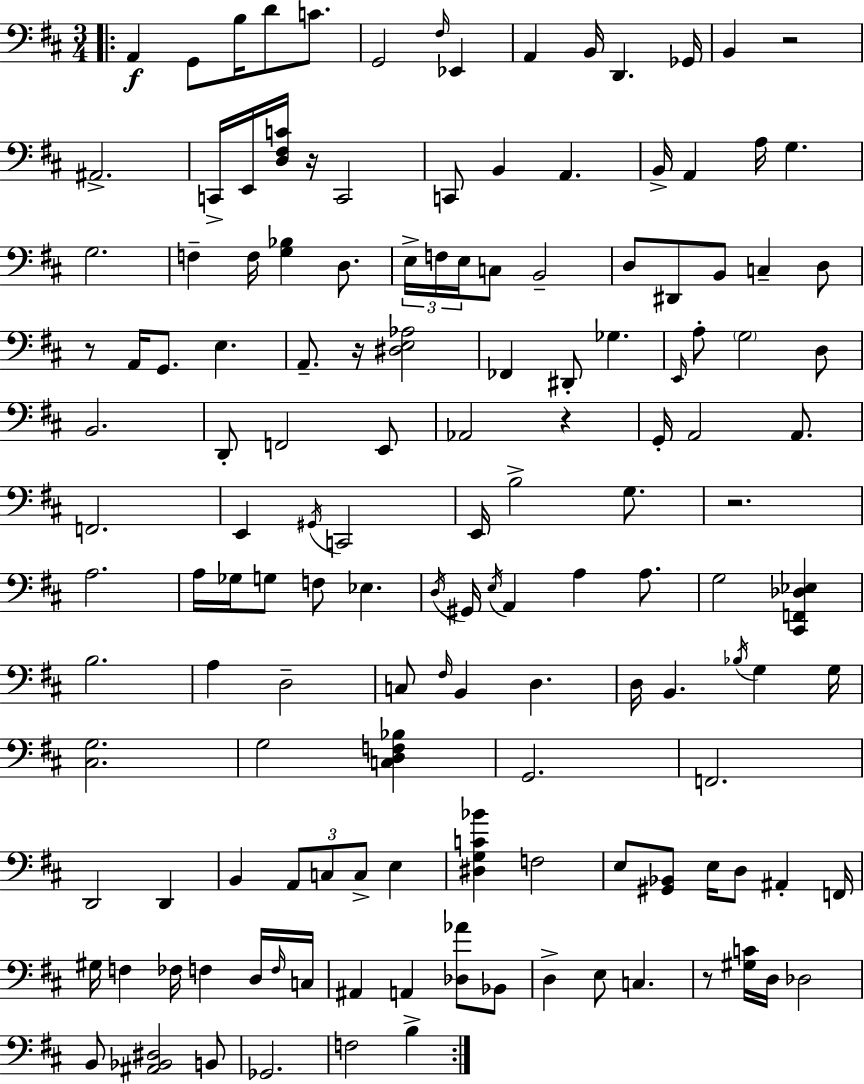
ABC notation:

X:1
T:
M:3/4
L:1/8
K:D clef=bass
|: !f!A,,2 G,, B,/2 D =C3/2 | G,,4 {F,/2} _E,,2 | A,,2 B,,/2 D,,3 _G,,/2 | B,,2 z4 |
!accent!^A,,6 | !accent!=C,,/2 E,,/2 [D,F,=C]/2 z/2 =C,,4 | =C,, B,,2 A,,3 | !accent!B,,/2 A,,2 A,/2 G,3 |
G,6 | !tenuto!=F,2 =F,/2 [G,_B,]2 D,3/2 | (3!accent!E,/2 =F,/2 E,/2 =C, !tenuto!B,,4 | D, ^D,, B,, !tenuto!=C,2 =D, |
z A,,/2 G,,3/2 E,3 | !tenuto!A,,3/2 z/2 [^D,E,_A,]4 | _F,,2 .^D,, _G,3 | {E,,/2} .A, G,4 D, |
B,,6 | .D,, =F,,4 E,, | _A,,4 z2 | .G,,/2 A,,4 A,,3/2 |
=F,,6 | E,,2 {/^G,,/2} =C,,4 | E,,/2 !accent!B,4 G,3/2 | z6 |
A,6 | A,/2 _G,/2 =G, =F, _E,3 | {/D,/2} ^G,,/2 {/E,/2} A,,2 A,2 A,3/2 | G,4 [C,,=F,,_D,_E,]2 |
B,6 | A,2 !tenuto!D,4 | =C, {F,/2} B,,2 D,3 | D,/2 B,,3 {/_B,/2} G,2 G,/2 |
[C,G,]6 | G,4 [=C,D,=F,_B,]2 | G,,6 | =F,,6 |
D,,4 D,,2 | B,,2 (3A,, =C, !accent!=C, E,2 | [^D,G,=C_B]2 =F,4 | E, [^G,,_B,,] E,/2 D, .^A,,2 =F,,/2 |
^G,/2 =F,2 _F,/2 =F,2 D,/2 {=F,/2} =C,/2 | ^A,,2 =A,,2 [_D,_A] _B,, | !accent!D,2 E, =C,3 | z [^G,=C]/2 D,/2 _D,4 |
B,, [^A,,_B,,^D,]4 =B,, | _G,,6 | =F,4 !accent!B,2 :|